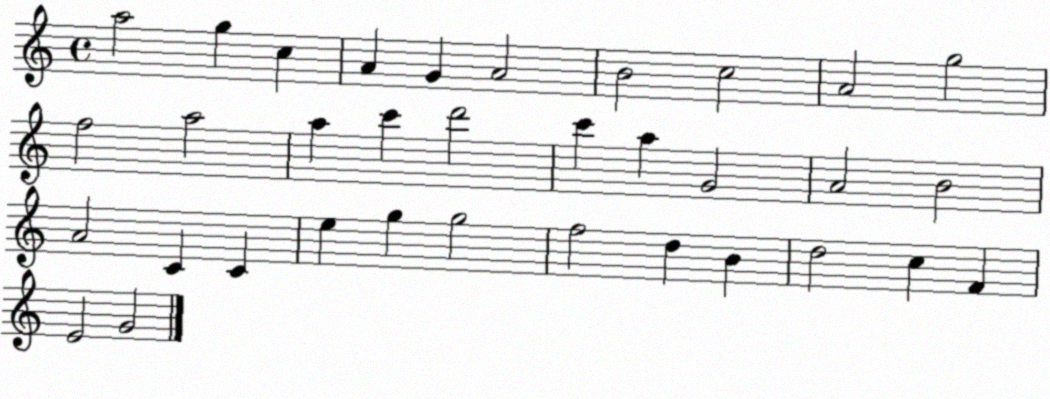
X:1
T:
M:C
L:1/8
K:C
a4 g2 c2 | A2 G2 A4 | B4 c4 | A4 g4 |
f4 a4 | a2 c'2 d'4 | c'2 a2 G4 | A4 B4 |
A4 C2 C2 | e2 g2 g4 | f4 d2 B2 | d4 c2 F2 |
E4 G4 |]